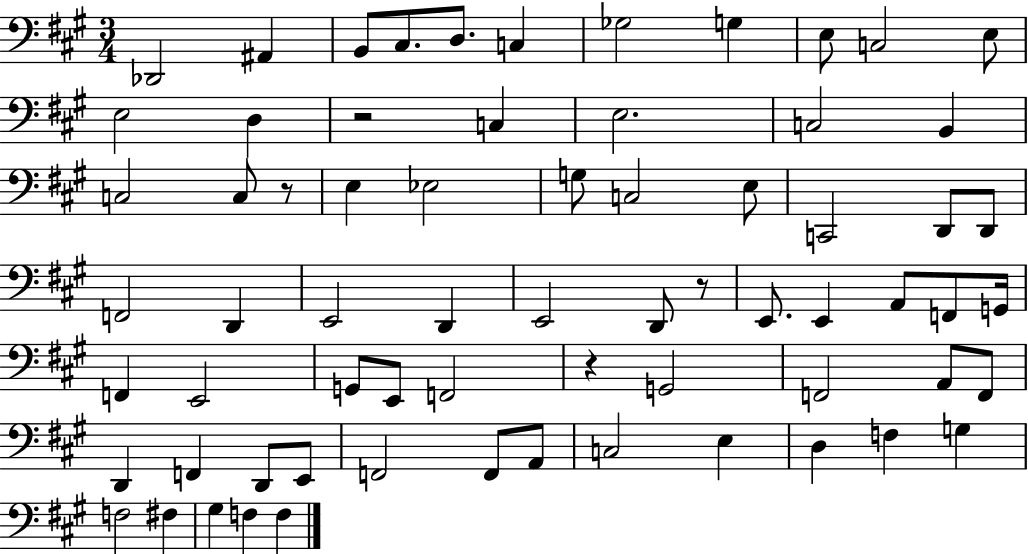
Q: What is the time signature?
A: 3/4